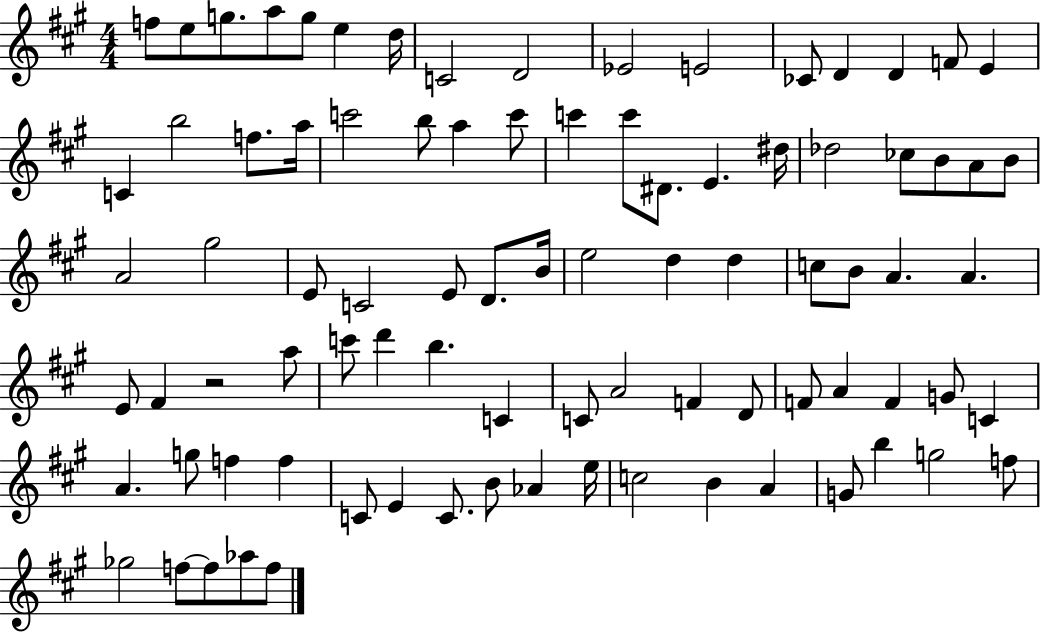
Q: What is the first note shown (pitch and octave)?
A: F5